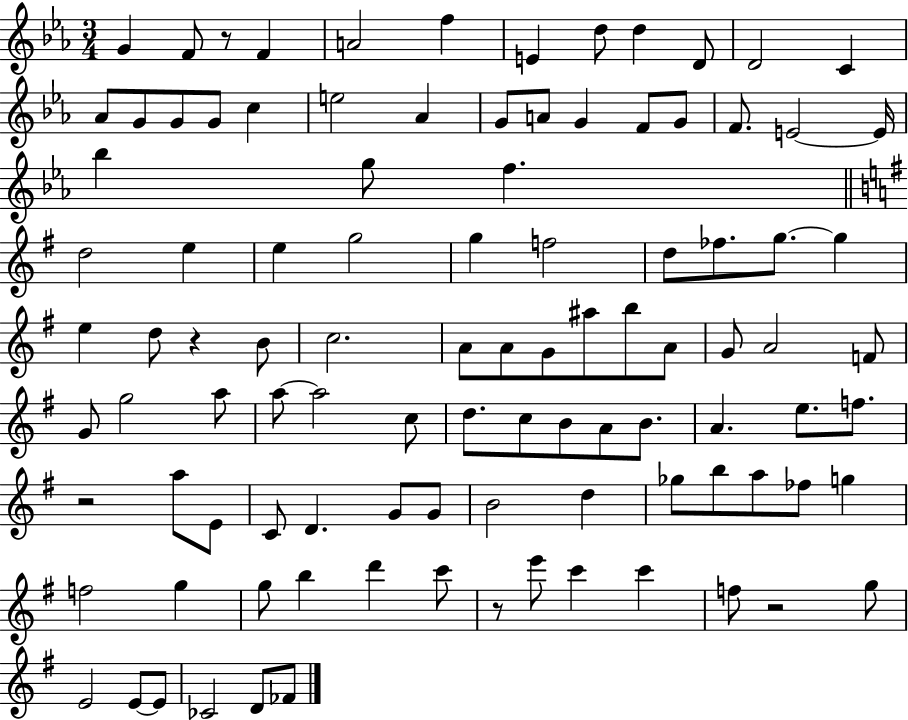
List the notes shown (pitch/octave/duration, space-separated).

G4/q F4/e R/e F4/q A4/h F5/q E4/q D5/e D5/q D4/e D4/h C4/q Ab4/e G4/e G4/e G4/e C5/q E5/h Ab4/q G4/e A4/e G4/q F4/e G4/e F4/e. E4/h E4/s Bb5/q G5/e F5/q. D5/h E5/q E5/q G5/h G5/q F5/h D5/e Fb5/e. G5/e. G5/q E5/q D5/e R/q B4/e C5/h. A4/e A4/e G4/e A#5/e B5/e A4/e G4/e A4/h F4/e G4/e G5/h A5/e A5/e A5/h C5/e D5/e. C5/e B4/e A4/e B4/e. A4/q. E5/e. F5/e. R/h A5/e E4/e C4/e D4/q. G4/e G4/e B4/h D5/q Gb5/e B5/e A5/e Fb5/e G5/q F5/h G5/q G5/e B5/q D6/q C6/e R/e E6/e C6/q C6/q F5/e R/h G5/e E4/h E4/e E4/e Cb4/h D4/e Fb4/e